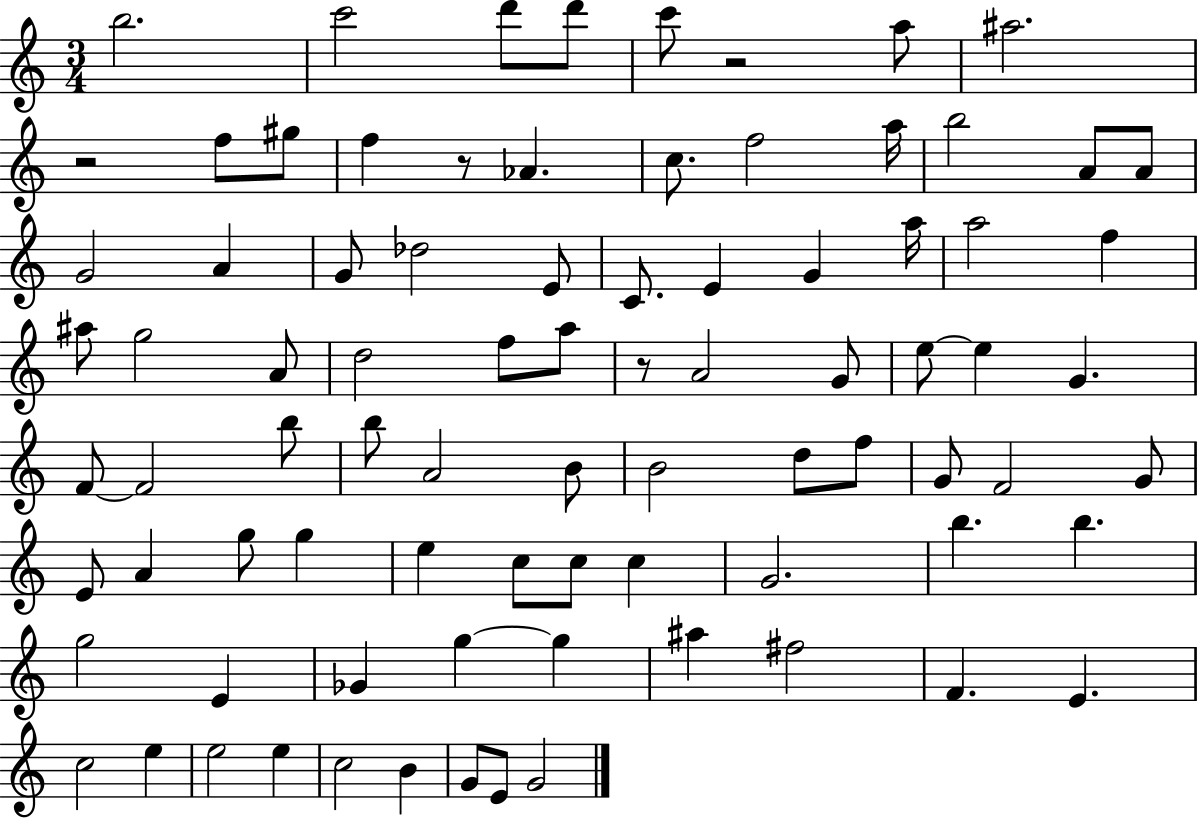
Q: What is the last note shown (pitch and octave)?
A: G4